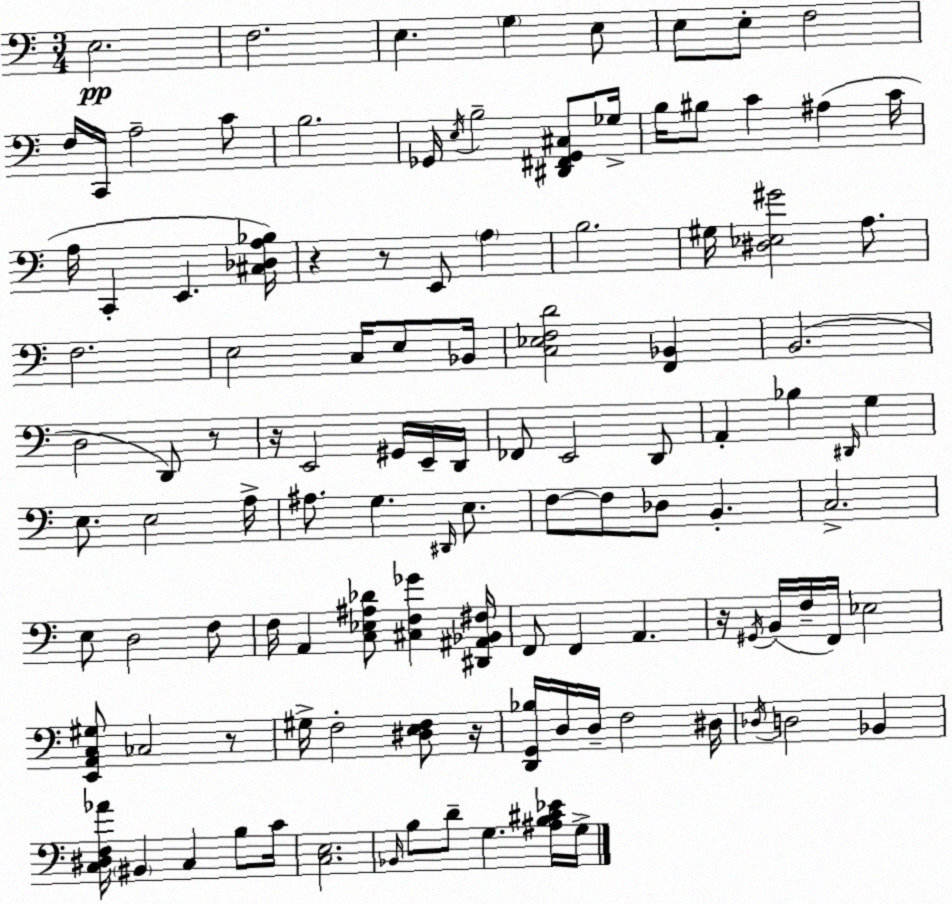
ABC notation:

X:1
T:
M:3/4
L:1/8
K:Am clef=bass
!pp!E,6 | F,6 | E,3 G,2 E, | E, .E, F,4 |
F,/2 C,,/2 !tenuto!A,4 C | B,6 | _G,,/2 {/E,/2} !tenuto!B,4 [^D,,^F,,_G,,^C,] !accent!_G,/2 | B,/2 ^B, C2 (^A,2 C/2 |
A,/2 .C,,2 E,,3 [^C,_D,A,_B,]/2) | z2 z E,, A,2 | B,6 | ^G,/2 [^D,_E,^G]4 A,3/2 |
F,6 | E,4 C,/2 E, _B,,/2 | [C,_E,F,D]4 [F,,_B,,]2 | (B,,6 |
D,4 D,,) z | z/2 E,,4 ^G,,/2 !tenuto!E,,/2 D,,/2 | _F,, E,,4 D,, | .A,,2 _B,2 {^D,,/2} G,2 |
E,3/2 E,4 !accent!A,/2 | ^A,3/2 G,3 {^D,,/2} E,3/2 | F,- F, _D, .B,,3 | !accent!C,6 |
E, D,4 F, | F,/2 A,,2 [C,_E,^A,_D] [^C,F,_G]2 [^D,,^A,,_B,,^F,]/2 | F,, F,,2 A,,3 | z/2 {/^G,,/2} (B,,/2 !tenuto!F,/2 F,,/2) _E,4 |
[E,,A,,C,^G,] _C,4 z | !accent!^G,/2 .F,4 [^D,E,F,] z/2 | [D,,G,,_B,]/2 D,/2 !tenuto!D,/2 F,4 ^D,/2 | {/_D,/2} =D,4 _B,,2 |
[C,^D,F,_A]/2 ^B,,2 C,2 =B, C/2 | [C,E,]6 | {_B,,/2} =B, !tenuto!D G,3 [^A,=B,^C_E]/2 !accent!G,/2 |]